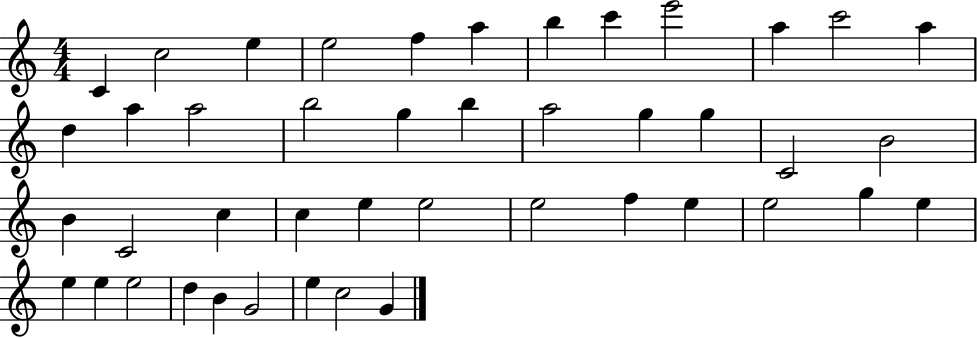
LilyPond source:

{
  \clef treble
  \numericTimeSignature
  \time 4/4
  \key c \major
  c'4 c''2 e''4 | e''2 f''4 a''4 | b''4 c'''4 e'''2 | a''4 c'''2 a''4 | \break d''4 a''4 a''2 | b''2 g''4 b''4 | a''2 g''4 g''4 | c'2 b'2 | \break b'4 c'2 c''4 | c''4 e''4 e''2 | e''2 f''4 e''4 | e''2 g''4 e''4 | \break e''4 e''4 e''2 | d''4 b'4 g'2 | e''4 c''2 g'4 | \bar "|."
}